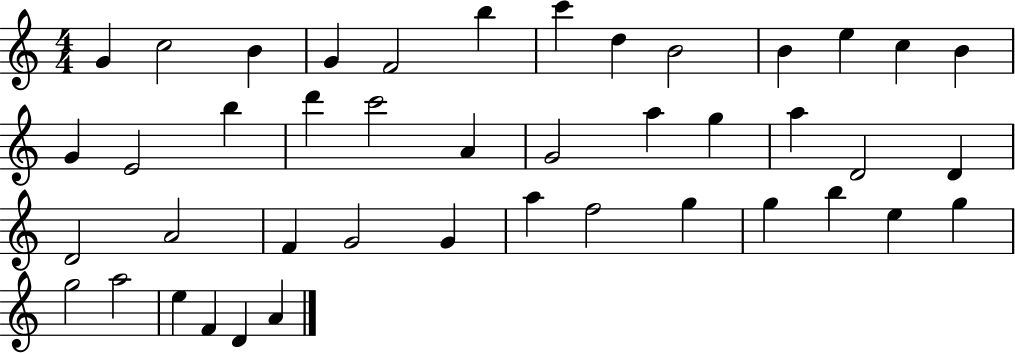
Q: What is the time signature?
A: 4/4